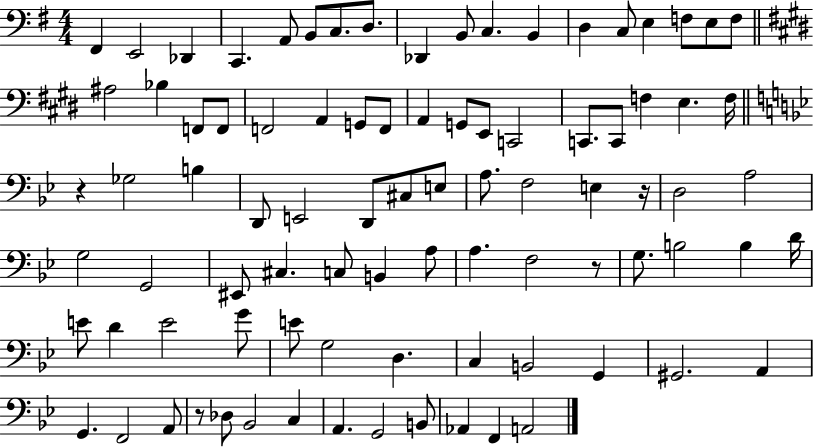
F#2/q E2/h Db2/q C2/q. A2/e B2/e C3/e. D3/e. Db2/q B2/e C3/q. B2/q D3/q C3/e E3/q F3/e E3/e F3/e A#3/h Bb3/q F2/e F2/e F2/h A2/q G2/e F2/e A2/q G2/e E2/e C2/h C2/e. C2/e F3/q E3/q. F3/s R/q Gb3/h B3/q D2/e E2/h D2/e C#3/e E3/e A3/e. F3/h E3/q R/s D3/h A3/h G3/h G2/h E#2/e C#3/q. C3/e B2/q A3/e A3/q. F3/h R/e G3/e. B3/h B3/q D4/s E4/e D4/q E4/h G4/e E4/e G3/h D3/q. C3/q B2/h G2/q G#2/h. A2/q G2/q. F2/h A2/e R/e Db3/e Bb2/h C3/q A2/q. G2/h B2/e Ab2/q F2/q A2/h